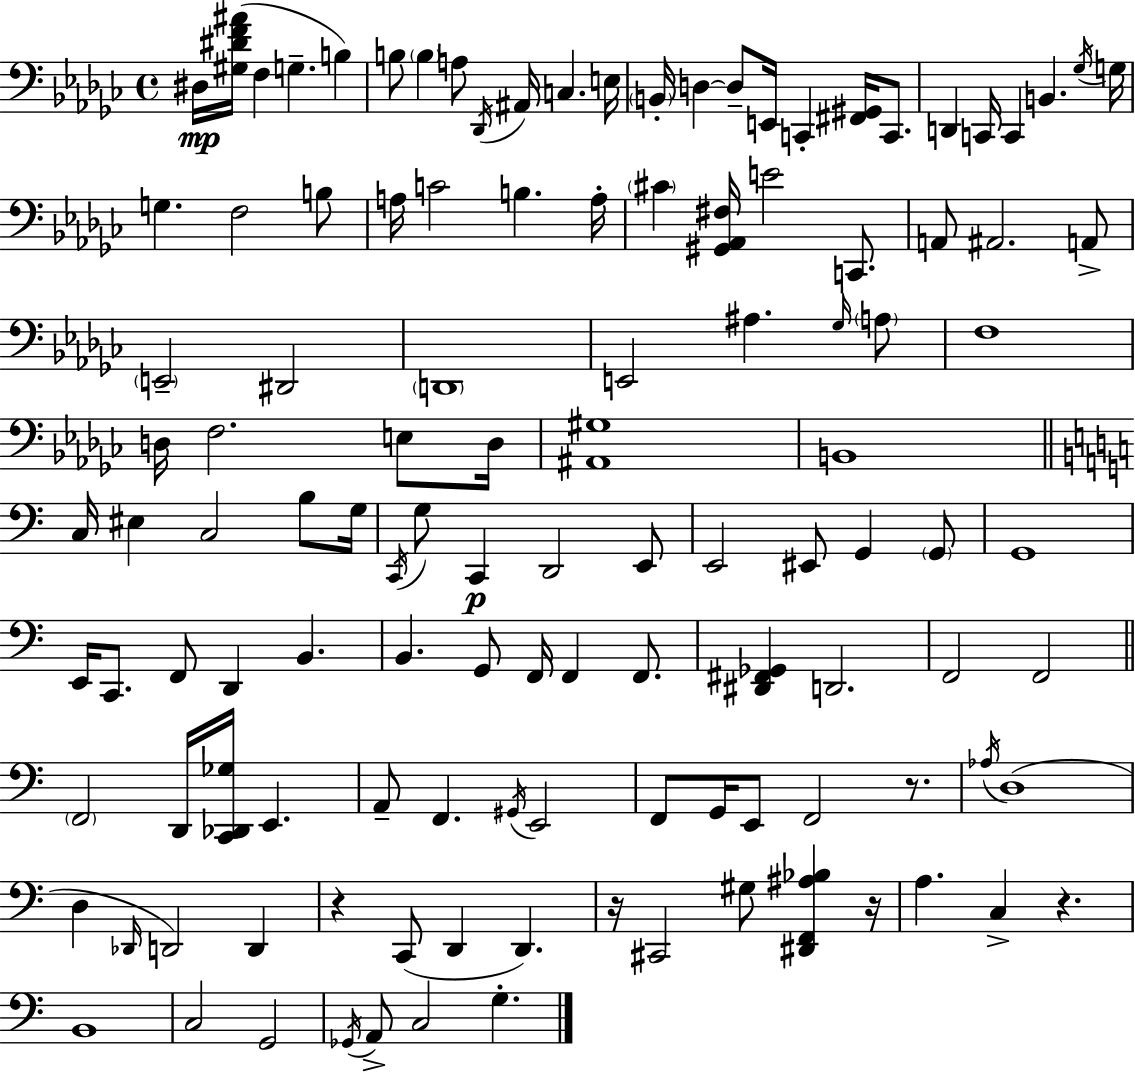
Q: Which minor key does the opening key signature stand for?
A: Eb minor